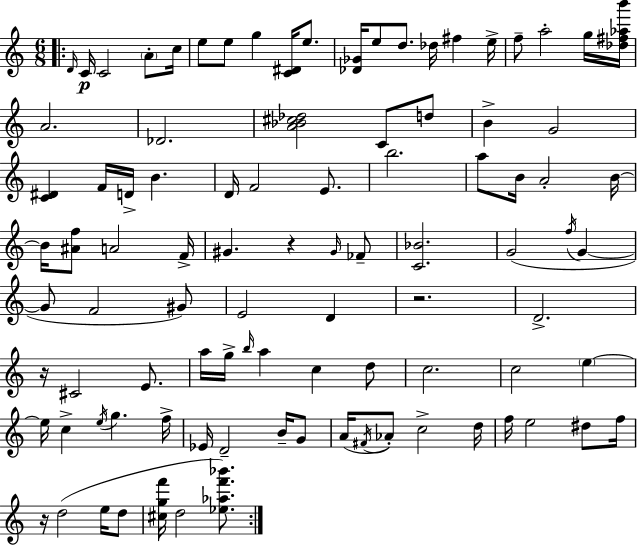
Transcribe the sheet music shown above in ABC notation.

X:1
T:
M:6/8
L:1/8
K:C
|: {D/2} !p!C/2 C4 .A c/2 | e e g2 [C^D]/2 e3/2 | [_D_G]/2 e =d3/2 _d/2 ^f2 !accent!e/2 | !tenuto!f .a4 g/2 [_d^f_ab']/2 |
A6 | _D6 | [A_B^c_d]4 =C =d | !accent!B2 G4 |
[C^D]2 F/2 !accent!=D/2 B3 | D/2 F4 E3/2 | b6 | a B/2 .A4 B/2- |
B/2 [^Af] =A4 !accent!F/2 | ^G3 z2 {^G/2} !tenuto!_F | [C_B]6 | (G4 {/f/2} G2- |
G F4 ^G) | E4 D2 | z6 | !accent!D6 |
z/2 ^C4 E3/2 | a/2 !accent!g/2 {b/2} a2 c2 d | c6 | c4 e2- |
e/2 !accent!c2 {/e/2} g3 !accent!f/2 | _E/2 !tenuto!D4 !tenuto!B/2 G | (A/2 {/^F/2} ._A) !accent!c4 d/2 | f/2 e4 ^d f/2 |
z/2 (d4 e/2 d | [^cgf']/2 d4 [_e_af'_b']3/2) :|